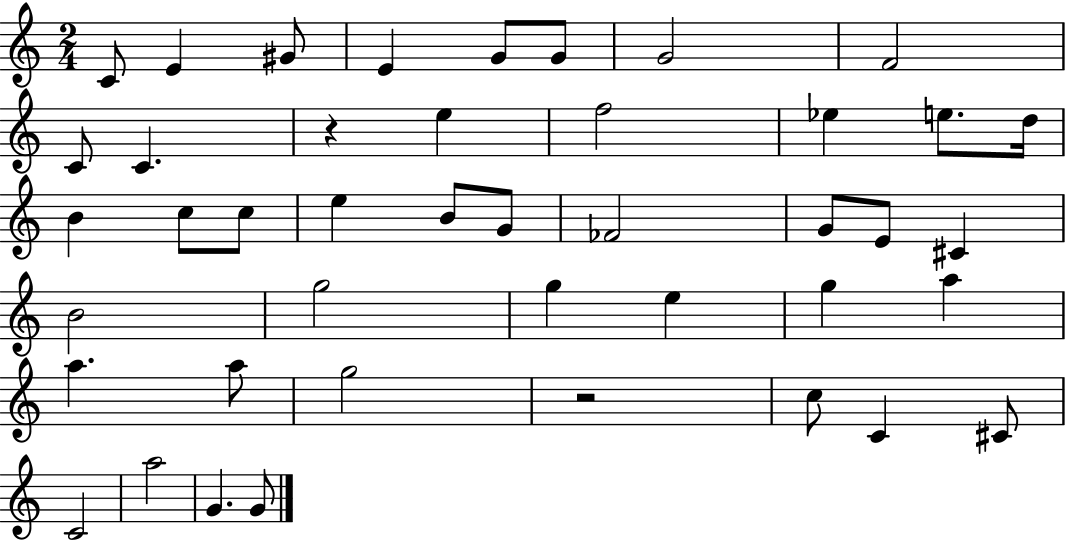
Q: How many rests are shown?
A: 2